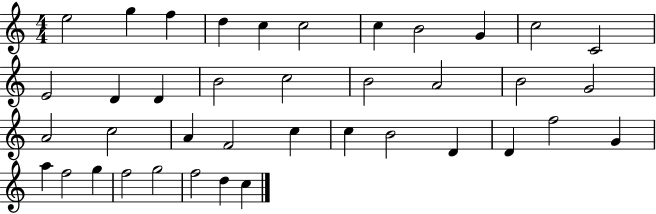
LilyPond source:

{
  \clef treble
  \numericTimeSignature
  \time 4/4
  \key c \major
  e''2 g''4 f''4 | d''4 c''4 c''2 | c''4 b'2 g'4 | c''2 c'2 | \break e'2 d'4 d'4 | b'2 c''2 | b'2 a'2 | b'2 g'2 | \break a'2 c''2 | a'4 f'2 c''4 | c''4 b'2 d'4 | d'4 f''2 g'4 | \break a''4 f''2 g''4 | f''2 g''2 | f''2 d''4 c''4 | \bar "|."
}